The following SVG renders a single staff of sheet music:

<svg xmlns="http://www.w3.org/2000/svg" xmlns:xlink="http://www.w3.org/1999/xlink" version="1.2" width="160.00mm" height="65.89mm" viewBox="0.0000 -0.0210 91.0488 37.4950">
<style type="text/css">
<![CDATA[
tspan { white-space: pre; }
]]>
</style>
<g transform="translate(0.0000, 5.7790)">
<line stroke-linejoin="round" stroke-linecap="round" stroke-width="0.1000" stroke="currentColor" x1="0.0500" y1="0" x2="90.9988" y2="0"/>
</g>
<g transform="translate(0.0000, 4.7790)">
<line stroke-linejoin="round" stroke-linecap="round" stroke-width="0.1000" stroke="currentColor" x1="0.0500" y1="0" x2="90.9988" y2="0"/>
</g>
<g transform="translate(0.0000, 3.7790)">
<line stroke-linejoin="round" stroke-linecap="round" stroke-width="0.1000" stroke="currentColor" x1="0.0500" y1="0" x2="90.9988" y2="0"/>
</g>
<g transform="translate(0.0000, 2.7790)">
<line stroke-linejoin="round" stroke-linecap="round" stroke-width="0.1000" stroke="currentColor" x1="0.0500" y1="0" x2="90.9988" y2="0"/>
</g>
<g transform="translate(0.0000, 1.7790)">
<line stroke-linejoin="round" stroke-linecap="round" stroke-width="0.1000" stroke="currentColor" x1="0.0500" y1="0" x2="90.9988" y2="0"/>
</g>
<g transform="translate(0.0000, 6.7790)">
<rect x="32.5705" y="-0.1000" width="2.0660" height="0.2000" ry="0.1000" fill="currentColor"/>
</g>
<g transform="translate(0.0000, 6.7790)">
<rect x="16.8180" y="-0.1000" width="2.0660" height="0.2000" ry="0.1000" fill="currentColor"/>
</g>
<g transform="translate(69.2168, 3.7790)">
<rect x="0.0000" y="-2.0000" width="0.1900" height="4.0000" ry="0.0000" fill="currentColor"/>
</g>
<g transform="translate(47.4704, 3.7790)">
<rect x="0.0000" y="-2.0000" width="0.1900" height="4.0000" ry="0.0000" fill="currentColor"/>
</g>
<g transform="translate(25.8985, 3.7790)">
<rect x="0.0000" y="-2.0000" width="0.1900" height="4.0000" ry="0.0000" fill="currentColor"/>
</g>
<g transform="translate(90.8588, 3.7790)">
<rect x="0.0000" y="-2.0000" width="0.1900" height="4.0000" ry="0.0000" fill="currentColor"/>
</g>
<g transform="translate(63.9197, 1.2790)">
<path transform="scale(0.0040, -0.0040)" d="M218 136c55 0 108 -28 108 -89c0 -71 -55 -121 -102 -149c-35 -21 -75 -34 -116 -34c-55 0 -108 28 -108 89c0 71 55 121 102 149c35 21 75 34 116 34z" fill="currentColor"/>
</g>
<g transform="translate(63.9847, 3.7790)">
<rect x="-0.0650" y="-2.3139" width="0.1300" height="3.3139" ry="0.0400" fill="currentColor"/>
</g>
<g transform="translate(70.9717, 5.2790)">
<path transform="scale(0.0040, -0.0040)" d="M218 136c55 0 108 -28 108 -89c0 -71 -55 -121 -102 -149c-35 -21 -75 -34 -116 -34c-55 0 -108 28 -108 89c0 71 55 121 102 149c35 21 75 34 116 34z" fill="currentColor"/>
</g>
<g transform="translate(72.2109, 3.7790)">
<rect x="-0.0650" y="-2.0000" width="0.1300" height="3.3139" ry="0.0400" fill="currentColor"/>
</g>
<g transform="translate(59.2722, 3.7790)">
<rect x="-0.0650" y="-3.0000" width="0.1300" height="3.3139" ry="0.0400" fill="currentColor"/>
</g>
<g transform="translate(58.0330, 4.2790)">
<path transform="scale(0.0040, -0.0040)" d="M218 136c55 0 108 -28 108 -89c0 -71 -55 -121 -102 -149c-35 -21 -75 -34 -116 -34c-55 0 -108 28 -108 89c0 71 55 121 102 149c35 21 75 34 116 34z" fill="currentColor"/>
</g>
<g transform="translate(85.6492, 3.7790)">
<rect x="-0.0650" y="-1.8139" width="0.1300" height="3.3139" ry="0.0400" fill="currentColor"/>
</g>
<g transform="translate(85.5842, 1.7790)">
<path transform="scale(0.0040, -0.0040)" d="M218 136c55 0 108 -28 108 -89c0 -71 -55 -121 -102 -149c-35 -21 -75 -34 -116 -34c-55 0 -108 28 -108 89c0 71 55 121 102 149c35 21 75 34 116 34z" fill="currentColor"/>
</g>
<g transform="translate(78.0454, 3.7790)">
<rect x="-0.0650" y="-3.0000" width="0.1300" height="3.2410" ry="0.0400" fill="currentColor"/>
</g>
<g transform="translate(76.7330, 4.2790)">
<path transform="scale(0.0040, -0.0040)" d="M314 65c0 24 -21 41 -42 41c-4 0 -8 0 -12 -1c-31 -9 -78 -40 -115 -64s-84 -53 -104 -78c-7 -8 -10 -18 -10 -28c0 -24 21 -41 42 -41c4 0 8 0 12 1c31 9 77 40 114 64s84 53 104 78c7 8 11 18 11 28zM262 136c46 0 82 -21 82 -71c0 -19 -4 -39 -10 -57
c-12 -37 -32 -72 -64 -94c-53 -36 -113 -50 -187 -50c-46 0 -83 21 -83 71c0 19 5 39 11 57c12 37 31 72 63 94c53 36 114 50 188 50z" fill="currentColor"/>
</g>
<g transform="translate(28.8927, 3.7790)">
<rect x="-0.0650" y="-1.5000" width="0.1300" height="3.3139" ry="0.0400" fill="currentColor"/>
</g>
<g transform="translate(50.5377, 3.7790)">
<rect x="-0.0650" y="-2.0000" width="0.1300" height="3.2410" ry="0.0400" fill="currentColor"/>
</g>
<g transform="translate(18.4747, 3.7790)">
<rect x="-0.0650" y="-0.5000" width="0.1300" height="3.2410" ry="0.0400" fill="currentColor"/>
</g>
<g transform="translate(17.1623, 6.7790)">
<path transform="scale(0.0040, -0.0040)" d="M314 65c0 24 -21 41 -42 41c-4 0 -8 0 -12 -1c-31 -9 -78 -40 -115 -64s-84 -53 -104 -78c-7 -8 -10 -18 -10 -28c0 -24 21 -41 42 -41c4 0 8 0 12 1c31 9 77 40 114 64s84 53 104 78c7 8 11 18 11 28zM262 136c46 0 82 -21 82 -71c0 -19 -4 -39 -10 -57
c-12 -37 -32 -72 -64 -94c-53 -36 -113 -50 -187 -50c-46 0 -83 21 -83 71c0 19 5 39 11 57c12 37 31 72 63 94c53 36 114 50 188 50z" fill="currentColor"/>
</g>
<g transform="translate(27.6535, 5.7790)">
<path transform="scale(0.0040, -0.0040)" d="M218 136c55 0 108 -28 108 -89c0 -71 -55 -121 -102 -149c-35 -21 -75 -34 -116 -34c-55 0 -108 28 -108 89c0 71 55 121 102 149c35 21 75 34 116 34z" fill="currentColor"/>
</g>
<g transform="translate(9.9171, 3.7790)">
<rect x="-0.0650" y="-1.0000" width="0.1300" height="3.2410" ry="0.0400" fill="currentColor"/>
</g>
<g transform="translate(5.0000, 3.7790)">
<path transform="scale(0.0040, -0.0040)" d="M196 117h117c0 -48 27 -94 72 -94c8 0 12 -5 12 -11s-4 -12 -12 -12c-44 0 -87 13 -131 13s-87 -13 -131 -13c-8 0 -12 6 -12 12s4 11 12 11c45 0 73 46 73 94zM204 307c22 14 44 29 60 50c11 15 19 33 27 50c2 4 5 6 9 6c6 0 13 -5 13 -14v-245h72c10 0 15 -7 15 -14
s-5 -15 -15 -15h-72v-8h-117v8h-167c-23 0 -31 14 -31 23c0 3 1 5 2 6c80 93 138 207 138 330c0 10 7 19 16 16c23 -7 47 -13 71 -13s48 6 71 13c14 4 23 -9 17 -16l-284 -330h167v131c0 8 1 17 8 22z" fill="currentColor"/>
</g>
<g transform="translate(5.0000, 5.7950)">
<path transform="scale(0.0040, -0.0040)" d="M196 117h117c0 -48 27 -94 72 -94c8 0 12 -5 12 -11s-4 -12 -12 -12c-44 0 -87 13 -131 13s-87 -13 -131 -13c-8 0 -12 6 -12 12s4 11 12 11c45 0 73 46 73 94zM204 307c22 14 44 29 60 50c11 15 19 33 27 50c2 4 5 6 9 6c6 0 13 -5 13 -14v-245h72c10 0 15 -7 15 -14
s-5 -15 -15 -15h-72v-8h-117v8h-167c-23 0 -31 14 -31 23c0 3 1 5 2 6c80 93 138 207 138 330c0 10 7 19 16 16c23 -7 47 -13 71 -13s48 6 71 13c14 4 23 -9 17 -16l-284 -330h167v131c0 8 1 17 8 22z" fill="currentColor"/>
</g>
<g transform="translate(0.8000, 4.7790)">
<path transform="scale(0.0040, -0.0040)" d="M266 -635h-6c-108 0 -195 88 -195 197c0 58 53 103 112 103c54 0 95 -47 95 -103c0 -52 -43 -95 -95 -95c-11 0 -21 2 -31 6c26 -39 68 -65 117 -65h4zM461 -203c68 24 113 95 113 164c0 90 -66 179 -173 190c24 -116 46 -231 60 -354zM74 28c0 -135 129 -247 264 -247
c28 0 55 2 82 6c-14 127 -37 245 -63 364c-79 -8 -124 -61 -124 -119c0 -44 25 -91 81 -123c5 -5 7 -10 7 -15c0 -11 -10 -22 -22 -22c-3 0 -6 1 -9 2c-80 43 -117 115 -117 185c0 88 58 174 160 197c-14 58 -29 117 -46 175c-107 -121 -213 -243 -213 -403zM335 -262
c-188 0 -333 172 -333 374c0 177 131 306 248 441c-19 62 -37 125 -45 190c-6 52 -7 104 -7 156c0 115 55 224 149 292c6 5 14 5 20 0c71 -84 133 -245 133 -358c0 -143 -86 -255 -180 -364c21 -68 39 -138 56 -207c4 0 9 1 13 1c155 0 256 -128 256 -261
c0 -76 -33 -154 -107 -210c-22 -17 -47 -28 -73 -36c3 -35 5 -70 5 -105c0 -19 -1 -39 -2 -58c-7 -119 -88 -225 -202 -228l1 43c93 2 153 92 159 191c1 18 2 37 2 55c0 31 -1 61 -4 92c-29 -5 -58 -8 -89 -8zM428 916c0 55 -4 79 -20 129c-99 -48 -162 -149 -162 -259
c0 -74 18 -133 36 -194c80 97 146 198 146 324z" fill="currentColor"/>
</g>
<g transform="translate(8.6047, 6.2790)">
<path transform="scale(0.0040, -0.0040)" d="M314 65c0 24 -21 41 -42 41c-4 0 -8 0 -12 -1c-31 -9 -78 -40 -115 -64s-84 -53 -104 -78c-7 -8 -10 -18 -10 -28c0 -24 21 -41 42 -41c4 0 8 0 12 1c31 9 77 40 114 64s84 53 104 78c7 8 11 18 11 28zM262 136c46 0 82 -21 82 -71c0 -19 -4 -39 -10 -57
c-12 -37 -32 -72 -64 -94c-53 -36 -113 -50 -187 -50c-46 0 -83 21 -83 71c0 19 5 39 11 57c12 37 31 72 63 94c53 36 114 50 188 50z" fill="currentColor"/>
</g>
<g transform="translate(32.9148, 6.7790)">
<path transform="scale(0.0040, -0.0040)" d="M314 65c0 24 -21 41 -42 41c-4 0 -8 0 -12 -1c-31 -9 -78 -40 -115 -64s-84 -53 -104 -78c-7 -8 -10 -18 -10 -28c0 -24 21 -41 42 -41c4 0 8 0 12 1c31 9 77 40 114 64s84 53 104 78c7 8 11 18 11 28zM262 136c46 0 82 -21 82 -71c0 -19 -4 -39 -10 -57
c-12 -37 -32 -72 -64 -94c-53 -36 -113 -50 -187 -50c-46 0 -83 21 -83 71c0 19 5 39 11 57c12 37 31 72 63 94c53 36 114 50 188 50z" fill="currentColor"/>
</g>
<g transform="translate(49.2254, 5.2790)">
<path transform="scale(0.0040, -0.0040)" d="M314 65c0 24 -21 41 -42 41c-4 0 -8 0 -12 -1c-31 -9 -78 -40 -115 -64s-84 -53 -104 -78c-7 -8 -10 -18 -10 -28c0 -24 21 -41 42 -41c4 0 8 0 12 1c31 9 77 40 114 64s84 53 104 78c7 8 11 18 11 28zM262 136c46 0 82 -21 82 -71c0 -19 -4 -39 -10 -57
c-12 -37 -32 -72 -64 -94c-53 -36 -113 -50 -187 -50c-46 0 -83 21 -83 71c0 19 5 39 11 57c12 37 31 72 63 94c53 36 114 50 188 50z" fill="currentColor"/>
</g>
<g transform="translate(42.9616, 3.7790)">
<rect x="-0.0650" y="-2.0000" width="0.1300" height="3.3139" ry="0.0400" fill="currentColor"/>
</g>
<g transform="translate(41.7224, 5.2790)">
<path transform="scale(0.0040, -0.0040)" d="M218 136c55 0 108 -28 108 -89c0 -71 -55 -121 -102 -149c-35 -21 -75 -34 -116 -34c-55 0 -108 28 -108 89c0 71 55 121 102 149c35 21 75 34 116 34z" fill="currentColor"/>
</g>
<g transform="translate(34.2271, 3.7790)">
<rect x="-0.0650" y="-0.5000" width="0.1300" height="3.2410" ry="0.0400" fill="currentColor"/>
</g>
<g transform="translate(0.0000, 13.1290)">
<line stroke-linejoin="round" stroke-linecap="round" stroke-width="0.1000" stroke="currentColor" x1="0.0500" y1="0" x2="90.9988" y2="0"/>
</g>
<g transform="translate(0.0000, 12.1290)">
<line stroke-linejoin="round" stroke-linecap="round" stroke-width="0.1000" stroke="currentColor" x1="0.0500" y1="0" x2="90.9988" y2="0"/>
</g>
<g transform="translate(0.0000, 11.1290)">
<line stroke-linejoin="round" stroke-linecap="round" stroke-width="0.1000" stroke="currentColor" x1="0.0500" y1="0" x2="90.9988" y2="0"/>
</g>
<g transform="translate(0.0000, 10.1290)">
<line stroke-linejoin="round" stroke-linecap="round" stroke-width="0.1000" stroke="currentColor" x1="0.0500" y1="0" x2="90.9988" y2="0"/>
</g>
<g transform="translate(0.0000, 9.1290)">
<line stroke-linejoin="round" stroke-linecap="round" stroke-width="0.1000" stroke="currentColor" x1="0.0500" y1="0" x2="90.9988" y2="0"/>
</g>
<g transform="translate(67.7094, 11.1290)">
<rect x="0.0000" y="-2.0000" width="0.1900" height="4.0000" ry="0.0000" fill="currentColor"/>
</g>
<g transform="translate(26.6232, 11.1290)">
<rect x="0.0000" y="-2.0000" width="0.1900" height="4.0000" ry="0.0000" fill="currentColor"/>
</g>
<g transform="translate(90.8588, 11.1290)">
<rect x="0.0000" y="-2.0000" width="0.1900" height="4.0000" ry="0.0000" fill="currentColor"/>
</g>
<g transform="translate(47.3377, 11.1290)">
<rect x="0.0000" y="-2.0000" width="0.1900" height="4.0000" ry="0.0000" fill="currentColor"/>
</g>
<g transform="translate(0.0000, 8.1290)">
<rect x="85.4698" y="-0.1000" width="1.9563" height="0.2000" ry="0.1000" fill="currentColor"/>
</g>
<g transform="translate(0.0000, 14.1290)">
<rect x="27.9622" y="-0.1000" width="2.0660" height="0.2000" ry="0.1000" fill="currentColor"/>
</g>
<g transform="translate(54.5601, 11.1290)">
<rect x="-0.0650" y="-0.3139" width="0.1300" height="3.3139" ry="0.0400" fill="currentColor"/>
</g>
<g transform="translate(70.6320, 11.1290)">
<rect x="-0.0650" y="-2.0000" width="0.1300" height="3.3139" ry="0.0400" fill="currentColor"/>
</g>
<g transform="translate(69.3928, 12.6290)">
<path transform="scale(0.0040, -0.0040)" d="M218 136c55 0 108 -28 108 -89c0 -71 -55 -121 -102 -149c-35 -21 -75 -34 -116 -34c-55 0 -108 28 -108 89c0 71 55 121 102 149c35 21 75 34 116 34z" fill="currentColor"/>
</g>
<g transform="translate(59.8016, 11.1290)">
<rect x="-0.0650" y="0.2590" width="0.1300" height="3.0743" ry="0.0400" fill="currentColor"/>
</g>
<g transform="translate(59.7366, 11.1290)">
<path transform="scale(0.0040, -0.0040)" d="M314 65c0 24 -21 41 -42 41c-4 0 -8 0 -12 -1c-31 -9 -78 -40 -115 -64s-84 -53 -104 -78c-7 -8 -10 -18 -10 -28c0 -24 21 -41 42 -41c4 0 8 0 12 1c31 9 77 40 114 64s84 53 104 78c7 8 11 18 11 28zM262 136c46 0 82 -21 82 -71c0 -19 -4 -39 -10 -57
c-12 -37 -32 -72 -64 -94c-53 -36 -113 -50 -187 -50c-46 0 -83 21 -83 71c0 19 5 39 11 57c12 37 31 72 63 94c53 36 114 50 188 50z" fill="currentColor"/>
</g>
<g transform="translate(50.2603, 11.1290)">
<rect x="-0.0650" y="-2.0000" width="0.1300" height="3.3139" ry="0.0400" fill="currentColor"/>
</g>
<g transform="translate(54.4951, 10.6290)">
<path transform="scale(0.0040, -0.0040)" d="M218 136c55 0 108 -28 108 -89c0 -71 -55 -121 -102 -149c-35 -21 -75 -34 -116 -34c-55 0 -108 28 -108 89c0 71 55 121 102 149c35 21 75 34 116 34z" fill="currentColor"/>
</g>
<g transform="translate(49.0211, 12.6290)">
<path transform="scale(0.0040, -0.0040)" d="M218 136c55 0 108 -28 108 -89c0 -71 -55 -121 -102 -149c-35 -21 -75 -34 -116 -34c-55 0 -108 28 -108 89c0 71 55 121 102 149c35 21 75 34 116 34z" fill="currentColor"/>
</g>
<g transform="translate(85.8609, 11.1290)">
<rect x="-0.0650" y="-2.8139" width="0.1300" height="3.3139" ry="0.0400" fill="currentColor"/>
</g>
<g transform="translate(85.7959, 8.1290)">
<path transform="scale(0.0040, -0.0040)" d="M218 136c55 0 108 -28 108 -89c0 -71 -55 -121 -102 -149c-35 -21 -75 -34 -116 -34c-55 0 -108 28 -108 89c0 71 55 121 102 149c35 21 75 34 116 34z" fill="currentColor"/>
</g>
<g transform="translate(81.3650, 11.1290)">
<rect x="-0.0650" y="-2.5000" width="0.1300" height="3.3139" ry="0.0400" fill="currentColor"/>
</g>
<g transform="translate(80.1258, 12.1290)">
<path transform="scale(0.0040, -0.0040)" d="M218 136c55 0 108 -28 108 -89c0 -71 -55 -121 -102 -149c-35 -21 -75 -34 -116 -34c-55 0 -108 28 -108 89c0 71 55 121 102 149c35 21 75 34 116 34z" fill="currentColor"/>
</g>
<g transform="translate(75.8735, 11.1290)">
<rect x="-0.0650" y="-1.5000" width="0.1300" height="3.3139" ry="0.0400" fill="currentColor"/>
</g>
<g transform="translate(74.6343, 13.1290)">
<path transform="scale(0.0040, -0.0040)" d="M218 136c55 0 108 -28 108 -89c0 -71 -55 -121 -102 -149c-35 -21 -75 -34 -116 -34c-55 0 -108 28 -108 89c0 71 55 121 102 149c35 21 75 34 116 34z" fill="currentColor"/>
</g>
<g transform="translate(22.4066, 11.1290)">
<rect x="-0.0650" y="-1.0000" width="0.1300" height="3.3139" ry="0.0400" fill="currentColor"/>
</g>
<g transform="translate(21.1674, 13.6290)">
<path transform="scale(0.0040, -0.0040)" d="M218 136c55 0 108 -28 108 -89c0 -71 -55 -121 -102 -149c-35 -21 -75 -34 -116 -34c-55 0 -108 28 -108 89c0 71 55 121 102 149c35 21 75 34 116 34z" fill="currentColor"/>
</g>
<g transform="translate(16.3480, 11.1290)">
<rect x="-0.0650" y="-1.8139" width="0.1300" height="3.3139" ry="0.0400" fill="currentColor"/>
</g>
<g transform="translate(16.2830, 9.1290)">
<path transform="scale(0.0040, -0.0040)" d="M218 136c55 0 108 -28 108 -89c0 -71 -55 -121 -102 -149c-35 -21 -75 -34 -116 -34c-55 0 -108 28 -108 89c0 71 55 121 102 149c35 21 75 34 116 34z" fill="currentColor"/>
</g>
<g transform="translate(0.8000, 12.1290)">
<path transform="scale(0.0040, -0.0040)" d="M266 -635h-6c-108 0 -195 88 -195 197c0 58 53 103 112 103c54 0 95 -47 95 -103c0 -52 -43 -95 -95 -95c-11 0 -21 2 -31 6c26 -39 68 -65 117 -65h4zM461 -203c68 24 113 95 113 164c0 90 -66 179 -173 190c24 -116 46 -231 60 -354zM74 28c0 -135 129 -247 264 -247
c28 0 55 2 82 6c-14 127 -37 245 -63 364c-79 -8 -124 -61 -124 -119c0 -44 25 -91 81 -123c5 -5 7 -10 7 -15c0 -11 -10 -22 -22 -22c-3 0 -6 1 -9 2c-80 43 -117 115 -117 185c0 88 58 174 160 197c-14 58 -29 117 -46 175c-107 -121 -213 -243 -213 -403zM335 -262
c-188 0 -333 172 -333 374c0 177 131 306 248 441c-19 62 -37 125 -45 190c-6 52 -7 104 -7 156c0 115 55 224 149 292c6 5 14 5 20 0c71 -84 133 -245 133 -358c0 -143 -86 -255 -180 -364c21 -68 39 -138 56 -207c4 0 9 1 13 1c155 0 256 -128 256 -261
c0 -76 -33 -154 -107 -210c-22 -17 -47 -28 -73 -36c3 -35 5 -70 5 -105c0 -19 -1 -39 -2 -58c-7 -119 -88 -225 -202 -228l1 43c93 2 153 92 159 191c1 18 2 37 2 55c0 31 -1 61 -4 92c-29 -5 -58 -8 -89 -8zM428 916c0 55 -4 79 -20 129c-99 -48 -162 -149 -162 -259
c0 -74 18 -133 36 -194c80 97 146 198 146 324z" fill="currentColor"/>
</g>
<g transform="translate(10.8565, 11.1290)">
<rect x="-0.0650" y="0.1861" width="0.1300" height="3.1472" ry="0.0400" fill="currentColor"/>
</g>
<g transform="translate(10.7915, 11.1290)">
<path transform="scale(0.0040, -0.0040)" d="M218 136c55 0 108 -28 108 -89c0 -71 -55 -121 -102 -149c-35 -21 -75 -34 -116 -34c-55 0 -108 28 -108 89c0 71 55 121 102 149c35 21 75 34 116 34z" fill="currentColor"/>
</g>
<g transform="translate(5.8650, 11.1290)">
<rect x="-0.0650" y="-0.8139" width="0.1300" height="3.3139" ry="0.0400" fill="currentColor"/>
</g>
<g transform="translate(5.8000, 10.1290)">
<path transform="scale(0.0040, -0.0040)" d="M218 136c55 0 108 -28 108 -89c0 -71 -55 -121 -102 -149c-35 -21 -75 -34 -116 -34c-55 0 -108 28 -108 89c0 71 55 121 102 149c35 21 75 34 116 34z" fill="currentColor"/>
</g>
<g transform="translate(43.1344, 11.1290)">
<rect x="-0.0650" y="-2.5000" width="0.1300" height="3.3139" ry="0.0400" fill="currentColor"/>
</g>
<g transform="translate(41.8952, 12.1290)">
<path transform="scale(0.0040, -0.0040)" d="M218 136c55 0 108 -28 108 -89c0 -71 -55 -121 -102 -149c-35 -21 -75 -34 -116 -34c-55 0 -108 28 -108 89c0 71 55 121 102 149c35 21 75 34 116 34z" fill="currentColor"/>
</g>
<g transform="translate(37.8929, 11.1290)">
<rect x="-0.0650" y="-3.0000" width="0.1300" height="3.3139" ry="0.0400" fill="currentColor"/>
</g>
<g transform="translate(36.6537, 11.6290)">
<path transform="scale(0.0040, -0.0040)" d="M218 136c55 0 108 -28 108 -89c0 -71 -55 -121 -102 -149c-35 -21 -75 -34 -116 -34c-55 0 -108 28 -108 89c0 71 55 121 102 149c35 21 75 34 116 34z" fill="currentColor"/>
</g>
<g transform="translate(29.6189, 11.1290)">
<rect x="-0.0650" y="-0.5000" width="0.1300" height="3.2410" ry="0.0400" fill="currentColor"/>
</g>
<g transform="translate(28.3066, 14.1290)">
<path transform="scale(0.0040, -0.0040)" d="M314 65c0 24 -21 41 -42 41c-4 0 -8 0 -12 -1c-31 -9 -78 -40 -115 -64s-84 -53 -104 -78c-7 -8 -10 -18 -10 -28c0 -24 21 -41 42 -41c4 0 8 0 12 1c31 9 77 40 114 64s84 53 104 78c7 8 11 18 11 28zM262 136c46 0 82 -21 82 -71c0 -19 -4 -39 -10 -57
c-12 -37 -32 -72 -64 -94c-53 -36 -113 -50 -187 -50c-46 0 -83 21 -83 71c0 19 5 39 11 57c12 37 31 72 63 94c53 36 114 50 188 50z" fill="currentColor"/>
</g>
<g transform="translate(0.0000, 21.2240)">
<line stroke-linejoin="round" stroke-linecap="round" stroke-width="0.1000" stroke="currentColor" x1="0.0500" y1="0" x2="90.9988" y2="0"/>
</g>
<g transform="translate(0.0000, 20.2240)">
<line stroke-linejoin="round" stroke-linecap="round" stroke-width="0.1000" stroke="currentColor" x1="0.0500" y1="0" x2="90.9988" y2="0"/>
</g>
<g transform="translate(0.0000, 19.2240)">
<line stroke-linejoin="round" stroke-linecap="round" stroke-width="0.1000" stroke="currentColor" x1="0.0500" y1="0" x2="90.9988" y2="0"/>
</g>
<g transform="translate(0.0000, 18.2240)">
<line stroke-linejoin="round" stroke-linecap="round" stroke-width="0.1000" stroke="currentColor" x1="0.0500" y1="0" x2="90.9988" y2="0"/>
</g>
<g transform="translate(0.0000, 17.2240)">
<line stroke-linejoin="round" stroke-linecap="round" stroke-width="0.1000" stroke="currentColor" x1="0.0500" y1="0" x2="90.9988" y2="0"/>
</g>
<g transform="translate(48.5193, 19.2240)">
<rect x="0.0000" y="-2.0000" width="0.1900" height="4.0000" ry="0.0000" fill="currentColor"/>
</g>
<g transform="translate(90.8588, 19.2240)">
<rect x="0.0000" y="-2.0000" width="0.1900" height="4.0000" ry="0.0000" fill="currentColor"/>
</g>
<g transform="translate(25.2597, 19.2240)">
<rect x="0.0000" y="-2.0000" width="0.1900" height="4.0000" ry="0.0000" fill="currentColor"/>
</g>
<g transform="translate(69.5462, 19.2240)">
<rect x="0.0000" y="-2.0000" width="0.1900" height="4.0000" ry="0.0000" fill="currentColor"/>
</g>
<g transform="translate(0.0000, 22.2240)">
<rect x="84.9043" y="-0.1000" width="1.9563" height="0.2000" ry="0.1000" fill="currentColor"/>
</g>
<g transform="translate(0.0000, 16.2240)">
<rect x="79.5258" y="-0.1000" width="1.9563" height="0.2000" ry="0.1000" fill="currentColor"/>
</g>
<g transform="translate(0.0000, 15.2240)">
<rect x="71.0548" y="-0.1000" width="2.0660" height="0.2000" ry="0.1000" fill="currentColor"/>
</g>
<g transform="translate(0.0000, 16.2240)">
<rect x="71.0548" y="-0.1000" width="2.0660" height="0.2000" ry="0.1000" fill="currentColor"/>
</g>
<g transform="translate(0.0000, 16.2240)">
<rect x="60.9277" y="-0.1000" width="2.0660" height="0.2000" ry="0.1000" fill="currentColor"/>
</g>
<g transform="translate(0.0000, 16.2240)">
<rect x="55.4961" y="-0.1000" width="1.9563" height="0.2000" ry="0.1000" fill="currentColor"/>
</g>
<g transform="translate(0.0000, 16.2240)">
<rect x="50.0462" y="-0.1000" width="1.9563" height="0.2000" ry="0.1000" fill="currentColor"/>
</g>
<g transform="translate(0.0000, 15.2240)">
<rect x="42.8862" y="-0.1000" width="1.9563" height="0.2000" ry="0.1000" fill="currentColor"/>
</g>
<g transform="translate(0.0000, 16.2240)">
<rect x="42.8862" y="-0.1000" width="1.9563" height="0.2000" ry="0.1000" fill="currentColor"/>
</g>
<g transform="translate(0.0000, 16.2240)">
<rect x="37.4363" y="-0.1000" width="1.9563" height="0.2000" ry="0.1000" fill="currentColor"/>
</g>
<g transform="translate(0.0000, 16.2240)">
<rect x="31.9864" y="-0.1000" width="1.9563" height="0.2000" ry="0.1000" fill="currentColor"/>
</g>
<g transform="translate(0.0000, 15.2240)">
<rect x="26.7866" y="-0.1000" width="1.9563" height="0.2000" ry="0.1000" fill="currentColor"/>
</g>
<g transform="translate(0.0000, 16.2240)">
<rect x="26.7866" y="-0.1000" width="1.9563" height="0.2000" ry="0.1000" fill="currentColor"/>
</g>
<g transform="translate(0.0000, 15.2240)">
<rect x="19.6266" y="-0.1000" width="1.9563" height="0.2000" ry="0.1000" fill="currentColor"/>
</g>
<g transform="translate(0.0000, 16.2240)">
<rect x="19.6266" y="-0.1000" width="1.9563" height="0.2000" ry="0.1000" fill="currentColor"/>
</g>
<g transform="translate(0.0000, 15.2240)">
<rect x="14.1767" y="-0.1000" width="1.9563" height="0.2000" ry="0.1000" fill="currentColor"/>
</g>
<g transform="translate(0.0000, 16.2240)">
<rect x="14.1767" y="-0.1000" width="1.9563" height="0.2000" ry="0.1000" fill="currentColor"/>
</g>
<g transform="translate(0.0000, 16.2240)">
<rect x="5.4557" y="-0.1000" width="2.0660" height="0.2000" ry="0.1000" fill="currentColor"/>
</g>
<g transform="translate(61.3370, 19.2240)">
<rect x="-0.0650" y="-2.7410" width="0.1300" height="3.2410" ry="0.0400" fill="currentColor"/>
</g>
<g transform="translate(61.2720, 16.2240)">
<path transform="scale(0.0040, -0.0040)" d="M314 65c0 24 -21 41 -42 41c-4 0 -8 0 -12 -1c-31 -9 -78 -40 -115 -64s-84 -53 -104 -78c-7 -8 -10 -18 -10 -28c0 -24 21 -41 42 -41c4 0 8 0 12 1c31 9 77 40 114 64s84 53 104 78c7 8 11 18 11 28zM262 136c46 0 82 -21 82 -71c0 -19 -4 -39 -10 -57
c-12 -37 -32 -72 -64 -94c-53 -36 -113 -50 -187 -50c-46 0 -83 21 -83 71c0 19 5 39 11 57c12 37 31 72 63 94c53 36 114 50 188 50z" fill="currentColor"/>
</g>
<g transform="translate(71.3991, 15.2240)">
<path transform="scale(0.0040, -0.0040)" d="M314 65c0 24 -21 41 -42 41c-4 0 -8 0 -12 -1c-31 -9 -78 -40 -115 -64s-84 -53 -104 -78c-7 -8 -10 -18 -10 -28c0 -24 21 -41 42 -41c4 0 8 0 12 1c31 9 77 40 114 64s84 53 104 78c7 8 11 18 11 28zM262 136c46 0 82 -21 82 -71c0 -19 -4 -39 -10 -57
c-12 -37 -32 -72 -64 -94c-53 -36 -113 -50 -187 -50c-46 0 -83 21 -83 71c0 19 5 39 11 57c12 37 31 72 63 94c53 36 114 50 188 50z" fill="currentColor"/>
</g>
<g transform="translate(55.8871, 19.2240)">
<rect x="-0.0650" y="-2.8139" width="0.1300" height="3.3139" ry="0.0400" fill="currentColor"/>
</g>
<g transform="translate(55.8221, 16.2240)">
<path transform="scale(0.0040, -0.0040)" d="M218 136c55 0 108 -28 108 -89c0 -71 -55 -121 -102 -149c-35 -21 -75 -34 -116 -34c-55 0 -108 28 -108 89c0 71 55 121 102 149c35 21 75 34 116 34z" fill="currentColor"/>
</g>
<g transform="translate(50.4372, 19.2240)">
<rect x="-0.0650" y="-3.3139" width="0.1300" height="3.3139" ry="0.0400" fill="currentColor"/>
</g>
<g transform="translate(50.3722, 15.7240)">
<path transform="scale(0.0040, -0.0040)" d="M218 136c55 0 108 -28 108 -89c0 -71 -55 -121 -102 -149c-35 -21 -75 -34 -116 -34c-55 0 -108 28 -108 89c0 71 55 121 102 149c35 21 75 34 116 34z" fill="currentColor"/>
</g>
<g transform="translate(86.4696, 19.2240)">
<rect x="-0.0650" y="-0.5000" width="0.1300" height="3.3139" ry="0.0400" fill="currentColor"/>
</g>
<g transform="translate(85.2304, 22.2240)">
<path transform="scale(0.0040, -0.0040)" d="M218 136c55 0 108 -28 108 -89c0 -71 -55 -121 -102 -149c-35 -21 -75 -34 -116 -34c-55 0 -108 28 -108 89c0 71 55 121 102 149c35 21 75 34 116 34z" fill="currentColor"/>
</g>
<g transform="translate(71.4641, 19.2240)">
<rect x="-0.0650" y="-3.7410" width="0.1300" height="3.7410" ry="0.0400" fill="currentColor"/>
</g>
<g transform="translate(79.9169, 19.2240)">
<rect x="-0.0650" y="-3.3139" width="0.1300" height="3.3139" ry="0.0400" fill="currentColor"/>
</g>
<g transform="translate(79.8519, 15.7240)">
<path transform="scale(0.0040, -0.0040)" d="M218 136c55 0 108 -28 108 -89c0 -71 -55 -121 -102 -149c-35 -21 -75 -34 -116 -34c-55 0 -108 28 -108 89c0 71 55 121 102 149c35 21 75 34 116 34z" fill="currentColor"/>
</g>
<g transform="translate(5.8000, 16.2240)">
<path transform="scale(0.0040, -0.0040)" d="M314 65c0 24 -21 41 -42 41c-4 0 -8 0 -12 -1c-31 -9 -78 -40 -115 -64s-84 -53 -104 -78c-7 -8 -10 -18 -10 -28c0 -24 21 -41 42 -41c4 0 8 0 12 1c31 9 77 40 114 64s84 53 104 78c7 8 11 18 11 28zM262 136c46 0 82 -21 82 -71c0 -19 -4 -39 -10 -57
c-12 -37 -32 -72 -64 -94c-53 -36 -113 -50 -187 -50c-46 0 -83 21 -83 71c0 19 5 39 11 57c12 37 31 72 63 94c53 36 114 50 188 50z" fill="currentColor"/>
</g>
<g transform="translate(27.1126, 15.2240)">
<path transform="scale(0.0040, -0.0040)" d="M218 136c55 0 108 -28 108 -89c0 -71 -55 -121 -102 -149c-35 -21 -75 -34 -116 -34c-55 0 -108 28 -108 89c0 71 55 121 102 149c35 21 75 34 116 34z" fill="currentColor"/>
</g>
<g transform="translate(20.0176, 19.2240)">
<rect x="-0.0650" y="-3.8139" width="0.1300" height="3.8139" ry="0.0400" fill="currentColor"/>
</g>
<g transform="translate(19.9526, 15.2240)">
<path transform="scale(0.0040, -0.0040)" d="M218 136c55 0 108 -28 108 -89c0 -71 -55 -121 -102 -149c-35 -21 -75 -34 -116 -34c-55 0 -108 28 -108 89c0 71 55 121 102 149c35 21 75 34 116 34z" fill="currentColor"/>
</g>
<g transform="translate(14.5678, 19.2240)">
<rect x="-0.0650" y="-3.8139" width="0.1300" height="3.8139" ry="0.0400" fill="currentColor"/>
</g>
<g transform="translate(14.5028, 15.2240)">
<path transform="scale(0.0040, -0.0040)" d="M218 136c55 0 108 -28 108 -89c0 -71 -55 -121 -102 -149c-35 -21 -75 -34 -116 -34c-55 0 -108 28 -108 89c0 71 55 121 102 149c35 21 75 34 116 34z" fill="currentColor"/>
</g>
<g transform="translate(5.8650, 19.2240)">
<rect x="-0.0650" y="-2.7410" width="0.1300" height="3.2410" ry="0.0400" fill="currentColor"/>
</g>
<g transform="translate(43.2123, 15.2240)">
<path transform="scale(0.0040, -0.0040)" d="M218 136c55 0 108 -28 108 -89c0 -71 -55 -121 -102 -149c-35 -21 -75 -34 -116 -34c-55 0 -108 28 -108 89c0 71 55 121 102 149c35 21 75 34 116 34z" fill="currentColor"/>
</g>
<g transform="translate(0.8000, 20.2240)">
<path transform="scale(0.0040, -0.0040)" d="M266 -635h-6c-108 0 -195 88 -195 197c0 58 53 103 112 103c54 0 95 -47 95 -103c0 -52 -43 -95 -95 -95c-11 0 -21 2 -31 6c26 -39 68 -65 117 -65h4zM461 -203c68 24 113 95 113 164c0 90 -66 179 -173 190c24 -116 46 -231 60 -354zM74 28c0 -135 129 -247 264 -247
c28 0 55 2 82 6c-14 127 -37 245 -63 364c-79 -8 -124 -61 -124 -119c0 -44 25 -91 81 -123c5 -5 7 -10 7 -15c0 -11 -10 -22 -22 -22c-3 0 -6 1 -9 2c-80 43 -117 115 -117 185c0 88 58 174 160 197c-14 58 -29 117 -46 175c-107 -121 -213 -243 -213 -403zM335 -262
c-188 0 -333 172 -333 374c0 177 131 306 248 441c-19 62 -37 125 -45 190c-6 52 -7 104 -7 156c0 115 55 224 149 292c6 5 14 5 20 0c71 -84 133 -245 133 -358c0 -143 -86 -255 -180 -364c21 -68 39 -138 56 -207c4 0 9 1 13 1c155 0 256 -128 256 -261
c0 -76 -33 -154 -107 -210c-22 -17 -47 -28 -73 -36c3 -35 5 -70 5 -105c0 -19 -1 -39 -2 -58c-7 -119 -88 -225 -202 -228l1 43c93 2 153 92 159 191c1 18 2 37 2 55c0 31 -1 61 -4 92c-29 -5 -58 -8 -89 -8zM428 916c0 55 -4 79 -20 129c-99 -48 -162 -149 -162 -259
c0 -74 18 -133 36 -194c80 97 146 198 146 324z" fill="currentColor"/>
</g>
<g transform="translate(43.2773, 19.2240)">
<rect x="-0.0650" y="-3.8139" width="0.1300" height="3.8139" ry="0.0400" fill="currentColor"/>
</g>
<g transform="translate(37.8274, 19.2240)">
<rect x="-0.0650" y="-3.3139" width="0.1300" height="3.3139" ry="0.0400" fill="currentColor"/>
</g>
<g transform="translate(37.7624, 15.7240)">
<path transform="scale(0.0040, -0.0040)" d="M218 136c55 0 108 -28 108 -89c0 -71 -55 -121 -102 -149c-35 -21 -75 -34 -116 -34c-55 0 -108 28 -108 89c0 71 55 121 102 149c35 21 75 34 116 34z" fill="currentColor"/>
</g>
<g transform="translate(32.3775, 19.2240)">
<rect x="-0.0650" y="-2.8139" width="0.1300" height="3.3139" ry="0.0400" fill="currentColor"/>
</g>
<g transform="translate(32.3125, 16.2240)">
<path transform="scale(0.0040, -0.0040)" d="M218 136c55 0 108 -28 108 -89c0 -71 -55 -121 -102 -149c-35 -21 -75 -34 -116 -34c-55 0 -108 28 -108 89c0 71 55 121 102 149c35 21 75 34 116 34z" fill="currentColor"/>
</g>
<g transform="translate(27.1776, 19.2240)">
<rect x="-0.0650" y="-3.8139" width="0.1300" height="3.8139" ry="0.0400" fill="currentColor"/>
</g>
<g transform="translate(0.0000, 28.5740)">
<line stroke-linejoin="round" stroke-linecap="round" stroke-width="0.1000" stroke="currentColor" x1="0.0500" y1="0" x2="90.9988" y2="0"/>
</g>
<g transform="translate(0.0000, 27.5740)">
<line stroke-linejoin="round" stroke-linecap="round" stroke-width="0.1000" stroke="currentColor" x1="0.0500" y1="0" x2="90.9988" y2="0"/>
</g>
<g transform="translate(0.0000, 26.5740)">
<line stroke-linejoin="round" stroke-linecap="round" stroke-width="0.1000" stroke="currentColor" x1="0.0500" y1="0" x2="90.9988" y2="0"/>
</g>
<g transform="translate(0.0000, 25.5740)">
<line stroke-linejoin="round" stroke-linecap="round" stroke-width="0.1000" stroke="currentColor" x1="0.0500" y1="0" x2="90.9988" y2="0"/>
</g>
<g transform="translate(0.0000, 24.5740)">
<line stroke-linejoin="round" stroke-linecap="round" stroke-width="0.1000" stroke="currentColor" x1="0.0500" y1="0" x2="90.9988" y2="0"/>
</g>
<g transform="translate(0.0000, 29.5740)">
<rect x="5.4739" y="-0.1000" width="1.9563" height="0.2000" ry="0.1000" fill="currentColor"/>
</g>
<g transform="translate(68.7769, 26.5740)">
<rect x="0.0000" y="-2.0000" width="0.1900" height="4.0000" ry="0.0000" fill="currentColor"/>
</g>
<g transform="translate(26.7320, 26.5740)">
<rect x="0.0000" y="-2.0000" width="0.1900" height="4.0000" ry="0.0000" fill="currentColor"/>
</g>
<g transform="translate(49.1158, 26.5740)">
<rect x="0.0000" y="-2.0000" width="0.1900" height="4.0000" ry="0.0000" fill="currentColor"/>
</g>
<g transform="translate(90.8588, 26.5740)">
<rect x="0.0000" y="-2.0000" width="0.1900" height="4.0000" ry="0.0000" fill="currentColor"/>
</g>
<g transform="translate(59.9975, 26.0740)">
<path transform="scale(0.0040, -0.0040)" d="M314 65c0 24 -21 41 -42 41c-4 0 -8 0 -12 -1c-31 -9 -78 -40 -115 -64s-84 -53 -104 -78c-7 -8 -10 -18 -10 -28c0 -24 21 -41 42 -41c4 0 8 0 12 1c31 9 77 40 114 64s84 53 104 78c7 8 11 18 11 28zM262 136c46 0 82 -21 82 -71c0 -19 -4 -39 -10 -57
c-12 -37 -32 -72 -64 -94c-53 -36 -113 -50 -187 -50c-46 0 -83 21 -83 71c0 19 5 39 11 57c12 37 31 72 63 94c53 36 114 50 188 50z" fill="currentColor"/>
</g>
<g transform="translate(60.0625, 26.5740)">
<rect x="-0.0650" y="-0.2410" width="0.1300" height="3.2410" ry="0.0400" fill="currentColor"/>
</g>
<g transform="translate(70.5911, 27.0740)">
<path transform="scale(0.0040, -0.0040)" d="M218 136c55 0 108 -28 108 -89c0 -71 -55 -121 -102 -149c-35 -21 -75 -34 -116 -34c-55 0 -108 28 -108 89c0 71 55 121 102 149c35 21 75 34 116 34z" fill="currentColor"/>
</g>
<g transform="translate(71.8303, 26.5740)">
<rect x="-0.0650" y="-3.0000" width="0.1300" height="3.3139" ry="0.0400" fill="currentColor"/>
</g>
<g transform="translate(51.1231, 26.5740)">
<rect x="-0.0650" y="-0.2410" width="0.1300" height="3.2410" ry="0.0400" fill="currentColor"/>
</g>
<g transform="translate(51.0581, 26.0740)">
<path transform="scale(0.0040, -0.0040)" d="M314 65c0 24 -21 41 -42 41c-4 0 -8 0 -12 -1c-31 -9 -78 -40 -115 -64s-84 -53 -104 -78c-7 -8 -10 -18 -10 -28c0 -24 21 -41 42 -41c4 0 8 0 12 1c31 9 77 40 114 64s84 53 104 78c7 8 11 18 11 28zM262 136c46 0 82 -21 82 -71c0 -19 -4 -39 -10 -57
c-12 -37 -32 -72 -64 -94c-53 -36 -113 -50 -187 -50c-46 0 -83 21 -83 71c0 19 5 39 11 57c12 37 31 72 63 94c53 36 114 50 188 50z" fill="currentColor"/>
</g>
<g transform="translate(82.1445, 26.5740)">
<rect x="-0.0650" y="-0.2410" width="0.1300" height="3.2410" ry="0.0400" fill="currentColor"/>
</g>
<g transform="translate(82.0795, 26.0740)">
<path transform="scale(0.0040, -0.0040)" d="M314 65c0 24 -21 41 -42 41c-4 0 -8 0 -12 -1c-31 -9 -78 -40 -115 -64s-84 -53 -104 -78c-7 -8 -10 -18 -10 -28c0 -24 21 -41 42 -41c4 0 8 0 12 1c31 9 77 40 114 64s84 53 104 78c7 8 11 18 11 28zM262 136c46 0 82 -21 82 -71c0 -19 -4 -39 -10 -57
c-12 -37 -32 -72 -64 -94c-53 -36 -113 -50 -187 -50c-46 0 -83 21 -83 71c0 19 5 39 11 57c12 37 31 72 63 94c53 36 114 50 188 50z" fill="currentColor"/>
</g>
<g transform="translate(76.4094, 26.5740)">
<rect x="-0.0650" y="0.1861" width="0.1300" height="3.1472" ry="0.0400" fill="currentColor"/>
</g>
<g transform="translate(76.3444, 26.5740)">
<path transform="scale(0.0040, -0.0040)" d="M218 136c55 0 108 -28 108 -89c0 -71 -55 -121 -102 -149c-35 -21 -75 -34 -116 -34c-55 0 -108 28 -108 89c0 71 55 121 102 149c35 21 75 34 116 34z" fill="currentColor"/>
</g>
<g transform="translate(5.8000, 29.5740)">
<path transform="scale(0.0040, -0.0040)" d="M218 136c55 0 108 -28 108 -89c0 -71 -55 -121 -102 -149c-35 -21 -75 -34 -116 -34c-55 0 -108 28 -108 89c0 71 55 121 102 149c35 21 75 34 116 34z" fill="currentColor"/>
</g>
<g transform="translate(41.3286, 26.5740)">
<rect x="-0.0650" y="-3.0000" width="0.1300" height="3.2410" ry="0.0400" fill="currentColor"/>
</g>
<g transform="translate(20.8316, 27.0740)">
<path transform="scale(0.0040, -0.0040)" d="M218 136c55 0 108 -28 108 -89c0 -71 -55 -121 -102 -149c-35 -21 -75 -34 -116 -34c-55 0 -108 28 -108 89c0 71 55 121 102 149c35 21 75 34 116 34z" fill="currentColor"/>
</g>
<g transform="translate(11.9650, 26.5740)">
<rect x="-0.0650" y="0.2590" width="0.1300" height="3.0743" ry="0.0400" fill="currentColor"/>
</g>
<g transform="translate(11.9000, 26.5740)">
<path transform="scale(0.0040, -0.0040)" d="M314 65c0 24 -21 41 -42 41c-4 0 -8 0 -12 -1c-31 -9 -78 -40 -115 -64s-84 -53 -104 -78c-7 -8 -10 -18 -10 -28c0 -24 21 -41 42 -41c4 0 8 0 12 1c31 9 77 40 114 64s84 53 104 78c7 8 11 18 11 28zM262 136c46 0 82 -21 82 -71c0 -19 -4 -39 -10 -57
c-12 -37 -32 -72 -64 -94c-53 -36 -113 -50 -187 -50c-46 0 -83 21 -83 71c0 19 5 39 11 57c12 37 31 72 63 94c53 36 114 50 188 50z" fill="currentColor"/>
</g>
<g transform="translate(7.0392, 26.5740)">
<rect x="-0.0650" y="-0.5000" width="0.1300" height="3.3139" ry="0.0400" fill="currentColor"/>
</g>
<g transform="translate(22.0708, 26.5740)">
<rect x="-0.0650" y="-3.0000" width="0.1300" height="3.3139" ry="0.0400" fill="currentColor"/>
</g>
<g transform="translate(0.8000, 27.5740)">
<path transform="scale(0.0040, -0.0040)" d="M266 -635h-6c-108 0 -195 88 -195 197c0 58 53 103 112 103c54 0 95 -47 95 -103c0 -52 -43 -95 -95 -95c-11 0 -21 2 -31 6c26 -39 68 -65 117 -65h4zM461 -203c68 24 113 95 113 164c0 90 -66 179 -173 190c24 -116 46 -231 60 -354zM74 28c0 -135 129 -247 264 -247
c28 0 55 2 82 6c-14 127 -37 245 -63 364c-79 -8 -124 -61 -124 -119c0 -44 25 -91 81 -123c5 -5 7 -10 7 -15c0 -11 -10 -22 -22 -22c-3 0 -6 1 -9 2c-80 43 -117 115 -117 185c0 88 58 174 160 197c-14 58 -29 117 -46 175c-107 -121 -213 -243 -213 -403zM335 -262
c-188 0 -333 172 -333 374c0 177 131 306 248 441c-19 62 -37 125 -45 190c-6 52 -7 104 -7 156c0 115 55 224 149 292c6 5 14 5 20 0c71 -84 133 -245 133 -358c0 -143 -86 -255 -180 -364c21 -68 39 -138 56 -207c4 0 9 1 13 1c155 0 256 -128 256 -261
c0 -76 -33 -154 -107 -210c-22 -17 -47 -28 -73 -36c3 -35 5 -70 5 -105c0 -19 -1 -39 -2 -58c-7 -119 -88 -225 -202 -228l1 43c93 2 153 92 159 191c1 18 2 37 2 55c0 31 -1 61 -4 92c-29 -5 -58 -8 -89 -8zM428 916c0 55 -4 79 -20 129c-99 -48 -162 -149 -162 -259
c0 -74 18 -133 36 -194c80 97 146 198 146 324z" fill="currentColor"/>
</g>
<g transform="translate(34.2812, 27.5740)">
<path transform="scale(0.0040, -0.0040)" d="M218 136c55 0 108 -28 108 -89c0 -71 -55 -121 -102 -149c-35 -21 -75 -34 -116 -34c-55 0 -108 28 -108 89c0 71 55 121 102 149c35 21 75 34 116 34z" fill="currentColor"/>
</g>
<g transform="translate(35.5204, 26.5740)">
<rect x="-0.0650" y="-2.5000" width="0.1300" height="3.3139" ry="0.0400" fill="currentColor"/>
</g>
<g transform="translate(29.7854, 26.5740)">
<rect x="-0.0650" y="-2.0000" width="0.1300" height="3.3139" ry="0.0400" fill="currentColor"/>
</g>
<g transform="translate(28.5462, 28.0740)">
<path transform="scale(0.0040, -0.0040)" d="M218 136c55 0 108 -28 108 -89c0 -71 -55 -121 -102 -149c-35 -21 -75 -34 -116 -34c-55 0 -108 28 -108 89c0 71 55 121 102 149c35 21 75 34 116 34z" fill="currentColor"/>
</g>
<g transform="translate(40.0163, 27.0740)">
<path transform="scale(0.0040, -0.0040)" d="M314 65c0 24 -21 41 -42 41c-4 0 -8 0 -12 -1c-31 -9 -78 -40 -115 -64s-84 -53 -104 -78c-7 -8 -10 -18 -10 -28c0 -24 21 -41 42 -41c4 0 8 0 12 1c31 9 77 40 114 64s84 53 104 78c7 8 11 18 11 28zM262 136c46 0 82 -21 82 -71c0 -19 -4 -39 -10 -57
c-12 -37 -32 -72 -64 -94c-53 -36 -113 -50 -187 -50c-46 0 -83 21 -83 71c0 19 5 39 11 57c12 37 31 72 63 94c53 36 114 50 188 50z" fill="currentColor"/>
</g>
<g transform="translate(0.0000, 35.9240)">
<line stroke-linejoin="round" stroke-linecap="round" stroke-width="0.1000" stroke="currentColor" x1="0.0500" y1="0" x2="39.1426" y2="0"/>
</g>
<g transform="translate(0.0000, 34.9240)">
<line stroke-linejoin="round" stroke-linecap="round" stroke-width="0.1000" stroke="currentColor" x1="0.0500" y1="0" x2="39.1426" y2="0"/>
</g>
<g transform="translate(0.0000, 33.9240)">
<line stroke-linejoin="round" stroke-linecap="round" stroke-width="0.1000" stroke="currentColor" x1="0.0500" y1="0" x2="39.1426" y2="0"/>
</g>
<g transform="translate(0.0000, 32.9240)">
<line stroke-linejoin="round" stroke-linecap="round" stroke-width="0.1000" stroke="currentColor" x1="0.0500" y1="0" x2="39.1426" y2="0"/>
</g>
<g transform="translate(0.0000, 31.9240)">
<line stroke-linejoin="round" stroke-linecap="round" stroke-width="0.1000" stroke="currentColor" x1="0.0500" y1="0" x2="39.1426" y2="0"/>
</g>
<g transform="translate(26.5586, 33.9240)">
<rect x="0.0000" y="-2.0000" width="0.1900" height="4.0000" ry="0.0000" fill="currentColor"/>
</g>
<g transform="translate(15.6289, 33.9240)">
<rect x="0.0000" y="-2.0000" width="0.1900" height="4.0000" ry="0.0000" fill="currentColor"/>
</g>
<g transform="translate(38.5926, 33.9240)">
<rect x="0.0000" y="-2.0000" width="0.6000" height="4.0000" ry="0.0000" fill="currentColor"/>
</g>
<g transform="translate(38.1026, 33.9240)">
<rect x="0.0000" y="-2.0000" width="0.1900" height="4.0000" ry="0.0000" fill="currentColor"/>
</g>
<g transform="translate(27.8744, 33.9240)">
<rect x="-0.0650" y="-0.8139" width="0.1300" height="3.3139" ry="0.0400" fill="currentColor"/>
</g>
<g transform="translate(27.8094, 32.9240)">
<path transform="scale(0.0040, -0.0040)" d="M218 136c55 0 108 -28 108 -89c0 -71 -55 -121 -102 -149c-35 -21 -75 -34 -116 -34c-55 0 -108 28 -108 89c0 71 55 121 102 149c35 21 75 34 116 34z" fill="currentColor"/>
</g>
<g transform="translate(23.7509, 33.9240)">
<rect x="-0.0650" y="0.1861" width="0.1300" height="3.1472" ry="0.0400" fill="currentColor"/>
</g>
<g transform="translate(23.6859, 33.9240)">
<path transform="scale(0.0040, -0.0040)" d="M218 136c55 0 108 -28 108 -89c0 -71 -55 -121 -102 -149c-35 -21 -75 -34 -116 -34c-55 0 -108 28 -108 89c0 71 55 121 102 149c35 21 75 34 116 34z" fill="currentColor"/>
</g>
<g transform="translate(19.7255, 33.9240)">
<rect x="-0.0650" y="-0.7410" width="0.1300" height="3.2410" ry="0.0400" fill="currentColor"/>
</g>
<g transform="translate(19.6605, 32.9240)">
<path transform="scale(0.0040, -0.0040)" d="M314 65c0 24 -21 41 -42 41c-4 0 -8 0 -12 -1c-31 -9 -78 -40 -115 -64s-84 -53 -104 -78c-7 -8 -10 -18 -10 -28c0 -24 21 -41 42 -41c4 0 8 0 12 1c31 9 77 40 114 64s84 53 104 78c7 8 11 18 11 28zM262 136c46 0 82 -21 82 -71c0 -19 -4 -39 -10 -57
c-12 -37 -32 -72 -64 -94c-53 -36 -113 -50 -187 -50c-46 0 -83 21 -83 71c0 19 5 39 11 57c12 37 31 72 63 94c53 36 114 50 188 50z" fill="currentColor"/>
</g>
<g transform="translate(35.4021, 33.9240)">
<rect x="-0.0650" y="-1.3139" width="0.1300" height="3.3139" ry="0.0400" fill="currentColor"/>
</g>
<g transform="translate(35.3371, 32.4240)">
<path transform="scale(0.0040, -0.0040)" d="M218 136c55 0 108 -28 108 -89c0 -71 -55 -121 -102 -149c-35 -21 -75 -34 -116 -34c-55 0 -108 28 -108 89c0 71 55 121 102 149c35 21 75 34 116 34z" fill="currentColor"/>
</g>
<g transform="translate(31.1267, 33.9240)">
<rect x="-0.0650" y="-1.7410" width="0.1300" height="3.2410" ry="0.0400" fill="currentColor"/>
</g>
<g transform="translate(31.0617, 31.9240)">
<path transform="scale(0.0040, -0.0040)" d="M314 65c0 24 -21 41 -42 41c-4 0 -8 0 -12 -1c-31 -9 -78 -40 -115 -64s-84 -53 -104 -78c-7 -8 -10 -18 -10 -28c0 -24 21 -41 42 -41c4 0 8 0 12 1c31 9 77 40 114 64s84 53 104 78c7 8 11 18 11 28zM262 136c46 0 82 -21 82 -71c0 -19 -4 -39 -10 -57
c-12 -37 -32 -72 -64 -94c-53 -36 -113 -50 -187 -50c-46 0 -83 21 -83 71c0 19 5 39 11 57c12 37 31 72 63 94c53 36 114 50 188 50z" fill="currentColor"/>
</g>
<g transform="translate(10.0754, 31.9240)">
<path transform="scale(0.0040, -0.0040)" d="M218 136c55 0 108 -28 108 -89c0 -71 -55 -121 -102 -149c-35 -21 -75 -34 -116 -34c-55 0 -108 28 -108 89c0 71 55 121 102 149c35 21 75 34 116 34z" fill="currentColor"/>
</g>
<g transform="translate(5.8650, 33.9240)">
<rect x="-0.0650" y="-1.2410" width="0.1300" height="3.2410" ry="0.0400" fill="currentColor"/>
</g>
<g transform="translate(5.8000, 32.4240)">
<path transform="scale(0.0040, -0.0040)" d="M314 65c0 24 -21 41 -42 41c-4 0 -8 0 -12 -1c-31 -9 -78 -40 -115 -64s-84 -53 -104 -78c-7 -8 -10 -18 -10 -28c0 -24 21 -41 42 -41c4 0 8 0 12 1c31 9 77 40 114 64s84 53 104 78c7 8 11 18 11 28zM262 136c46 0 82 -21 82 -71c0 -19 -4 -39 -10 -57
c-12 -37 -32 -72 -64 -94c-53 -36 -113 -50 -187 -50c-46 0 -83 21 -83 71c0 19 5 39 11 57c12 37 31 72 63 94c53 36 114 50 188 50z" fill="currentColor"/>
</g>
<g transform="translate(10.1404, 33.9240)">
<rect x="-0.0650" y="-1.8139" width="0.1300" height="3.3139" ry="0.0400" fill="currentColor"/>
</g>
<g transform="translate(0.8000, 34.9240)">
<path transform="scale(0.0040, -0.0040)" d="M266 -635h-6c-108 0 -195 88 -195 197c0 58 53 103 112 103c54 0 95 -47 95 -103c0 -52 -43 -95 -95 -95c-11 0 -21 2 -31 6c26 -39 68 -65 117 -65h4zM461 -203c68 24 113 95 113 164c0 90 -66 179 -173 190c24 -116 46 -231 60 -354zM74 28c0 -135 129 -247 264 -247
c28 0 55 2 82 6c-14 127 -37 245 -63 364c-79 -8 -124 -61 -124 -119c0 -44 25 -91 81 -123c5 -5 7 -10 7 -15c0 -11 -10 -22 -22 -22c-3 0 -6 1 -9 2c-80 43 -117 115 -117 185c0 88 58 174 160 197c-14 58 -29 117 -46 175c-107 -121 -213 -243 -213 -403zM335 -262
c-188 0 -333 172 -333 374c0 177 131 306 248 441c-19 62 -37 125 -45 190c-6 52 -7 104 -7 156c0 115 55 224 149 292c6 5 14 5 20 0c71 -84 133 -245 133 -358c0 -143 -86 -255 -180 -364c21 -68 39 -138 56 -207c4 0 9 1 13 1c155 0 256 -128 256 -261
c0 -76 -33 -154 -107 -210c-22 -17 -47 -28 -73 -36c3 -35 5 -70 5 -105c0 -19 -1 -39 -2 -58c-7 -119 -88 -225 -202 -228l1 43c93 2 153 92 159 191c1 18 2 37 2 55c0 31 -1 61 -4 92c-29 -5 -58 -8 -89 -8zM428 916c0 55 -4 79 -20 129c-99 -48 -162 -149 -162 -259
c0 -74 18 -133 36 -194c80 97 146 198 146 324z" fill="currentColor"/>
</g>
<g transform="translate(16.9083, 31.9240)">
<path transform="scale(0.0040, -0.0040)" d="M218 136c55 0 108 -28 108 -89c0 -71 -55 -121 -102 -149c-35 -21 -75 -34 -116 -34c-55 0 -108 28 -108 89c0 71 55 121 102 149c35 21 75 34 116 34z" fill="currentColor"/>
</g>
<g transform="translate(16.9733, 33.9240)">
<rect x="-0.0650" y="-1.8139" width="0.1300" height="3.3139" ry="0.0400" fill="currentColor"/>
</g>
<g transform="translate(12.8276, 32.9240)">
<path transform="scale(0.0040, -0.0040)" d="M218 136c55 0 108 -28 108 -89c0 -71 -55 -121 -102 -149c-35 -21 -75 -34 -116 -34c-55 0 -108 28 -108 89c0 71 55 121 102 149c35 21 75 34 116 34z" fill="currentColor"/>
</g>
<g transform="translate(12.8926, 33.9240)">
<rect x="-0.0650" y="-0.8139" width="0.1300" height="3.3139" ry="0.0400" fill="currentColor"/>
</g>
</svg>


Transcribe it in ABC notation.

X:1
T:
M:4/4
L:1/8
K:C
D4 C4 | E2 C4 F2 | F4 A2 g2 | F2 A4 f2 |
d2 B2 f2 D2 | C4 A2 G2 | F2 c2 B4 | F2 E2 G2 a2 |
a4 c'2 c'2 | c'2 a2 b2 c'2 | b2 a2 a4 | c'4 b2 C2 |
C2 B4 A2 | F2 G2 A4 | c4 c4 | A2 B2 c4 |
e4 f2 d2 | f2 d4 B2 | d2 f4 e2 |]